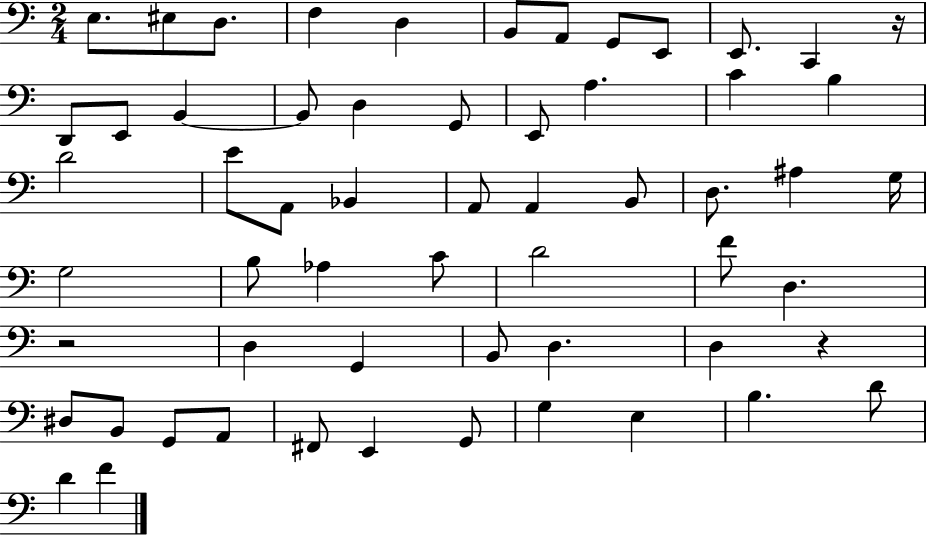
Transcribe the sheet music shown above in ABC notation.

X:1
T:
M:2/4
L:1/8
K:C clef=bass
E,3/2 ^E, D,3/2 | F,2 D,2 | B,, A,, G,, E,, | E,,3/2 C,,2 z/2 |
D,, E,, B,,2- | B,, D,2 G,, | E,, A,3 | C2 B,2 |
D4 | E A,, _B,,2 | A,, A,,2 B,, | D,3/2 ^A,2 G,/2 |
G,4 | B, _A,2 C | D4 | F D,3 |
z4 | D,2 G,,2 | B,, D,3 | D,2 z2 |
^D, B,, G,, A,, | ^F,, E,,2 G,, | G,2 E,2 | B,3 D |
D2 F2 |]